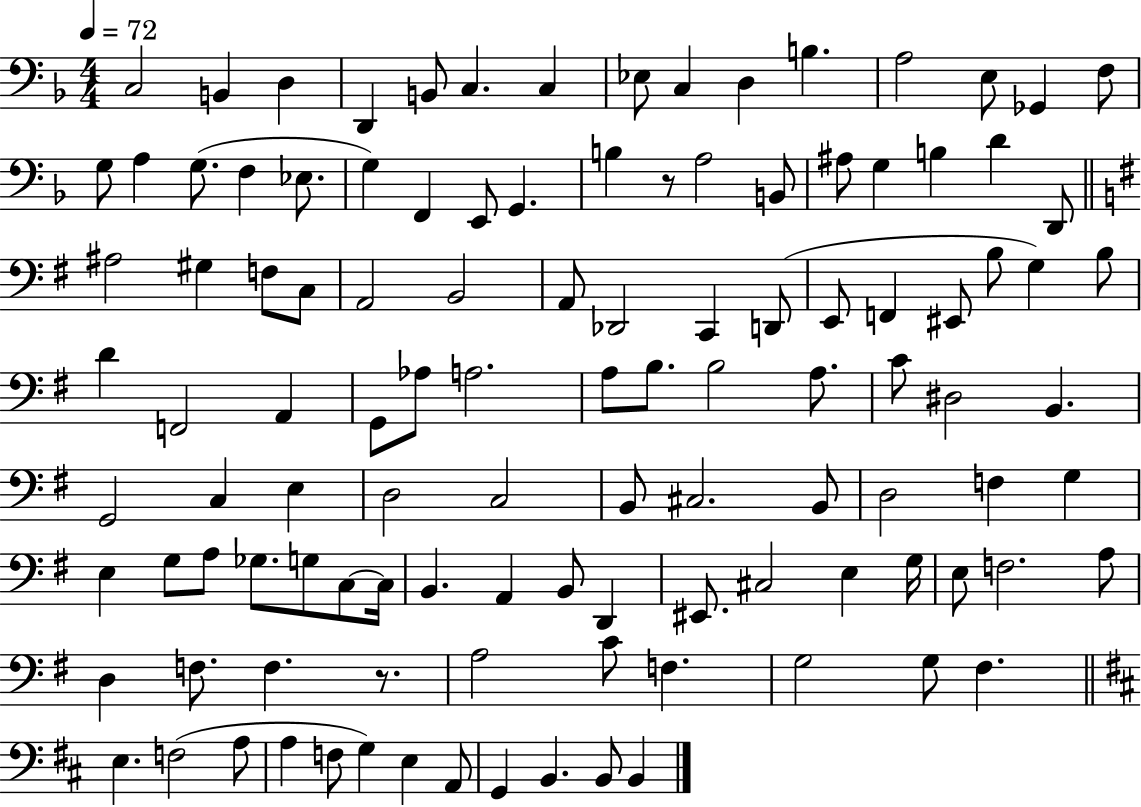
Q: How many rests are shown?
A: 2